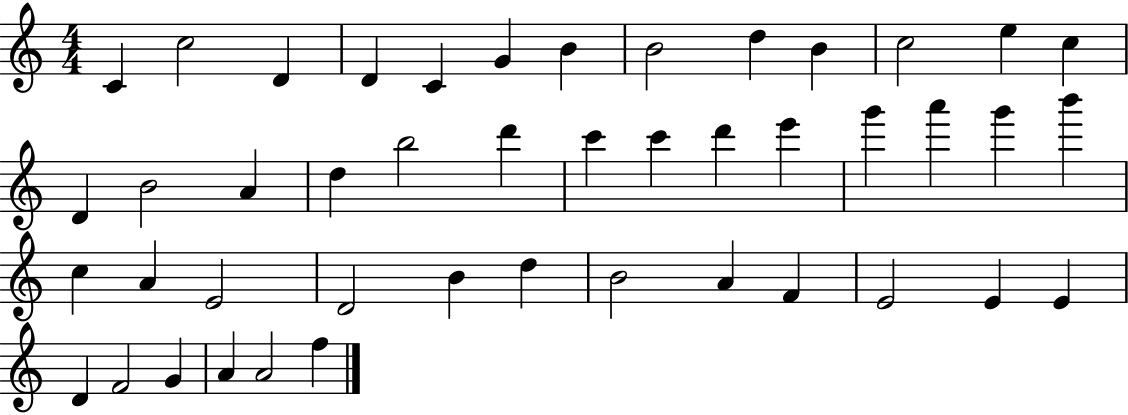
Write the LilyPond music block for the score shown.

{
  \clef treble
  \numericTimeSignature
  \time 4/4
  \key c \major
  c'4 c''2 d'4 | d'4 c'4 g'4 b'4 | b'2 d''4 b'4 | c''2 e''4 c''4 | \break d'4 b'2 a'4 | d''4 b''2 d'''4 | c'''4 c'''4 d'''4 e'''4 | g'''4 a'''4 g'''4 b'''4 | \break c''4 a'4 e'2 | d'2 b'4 d''4 | b'2 a'4 f'4 | e'2 e'4 e'4 | \break d'4 f'2 g'4 | a'4 a'2 f''4 | \bar "|."
}